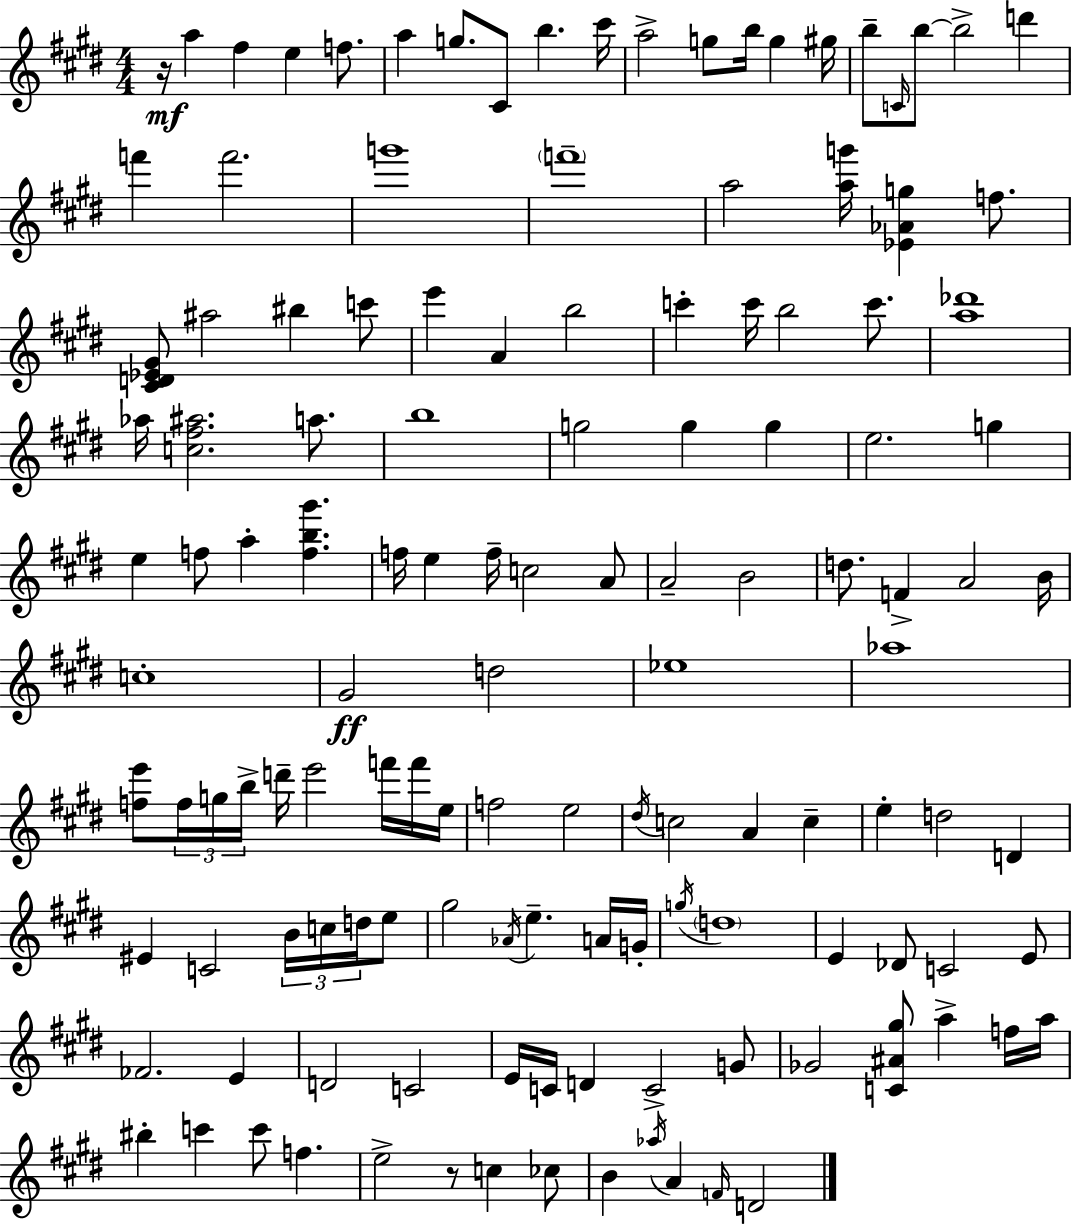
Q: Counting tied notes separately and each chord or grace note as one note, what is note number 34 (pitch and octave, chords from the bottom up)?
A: B5